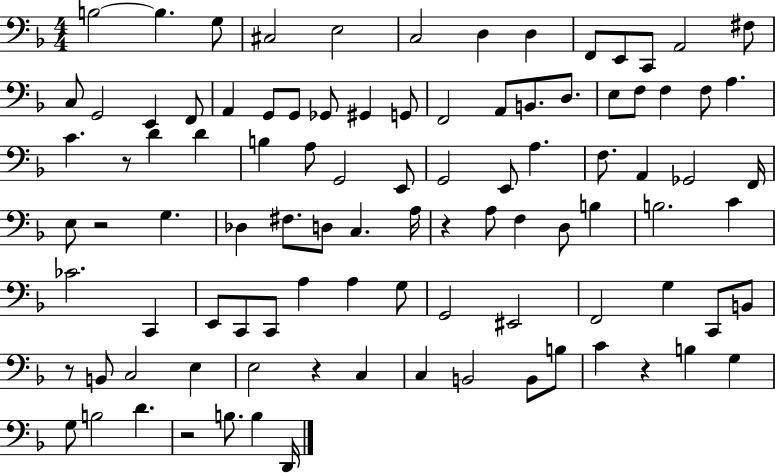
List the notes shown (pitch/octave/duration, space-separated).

B3/h B3/q. G3/e C#3/h E3/h C3/h D3/q D3/q F2/e E2/e C2/e A2/h F#3/e C3/e G2/h E2/q F2/e A2/q G2/e G2/e Gb2/e G#2/q G2/e F2/h A2/e B2/e. D3/e. E3/e F3/e F3/q F3/e A3/q. C4/q. R/e D4/q D4/q B3/q A3/e G2/h E2/e G2/h E2/e A3/q. F3/e. A2/q Gb2/h F2/s E3/e R/h G3/q. Db3/q F#3/e. D3/e C3/q. A3/s R/q A3/e F3/q D3/e B3/q B3/h. C4/q Cb4/h. C2/q E2/e C2/e C2/e A3/q A3/q G3/e G2/h E#2/h F2/h G3/q C2/e B2/e R/e B2/e C3/h E3/q E3/h R/q C3/q C3/q B2/h B2/e B3/e C4/q R/q B3/q G3/q G3/e B3/h D4/q. R/h B3/e. B3/q D2/s